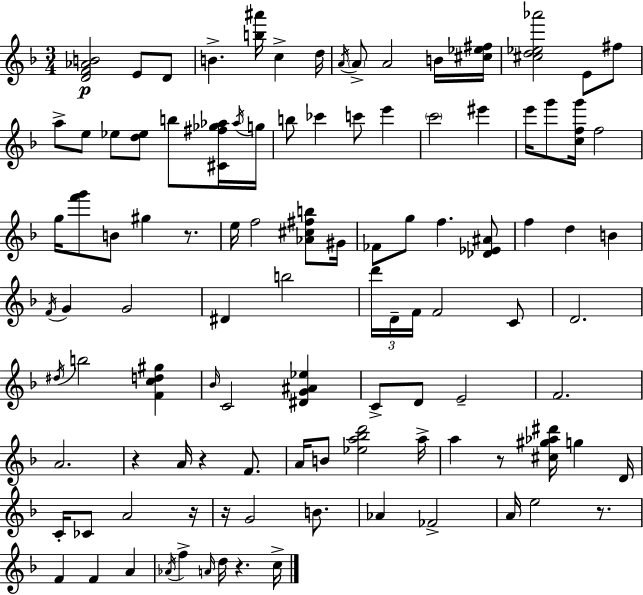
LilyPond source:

{
  \clef treble
  \numericTimeSignature
  \time 3/4
  \key f \major
  <d' f' aes' b'>2\p e'8 d'8 | b'4.-> <b'' ais'''>16 c''4-> d''16 | \acciaccatura { a'16 } \parenthesize a'8-> a'2 b'16 <cis'' ees'' fis''>16 | <cis'' d'' ees'' aes'''>2 e'8 fis''8 | \break a''8-> e''8 ees''8 <d'' ees''>8 b''8 <cis' fis'' ges'' aes''>16 \acciaccatura { aes''16 } g''16 | b''8 ces'''4 c'''8 e'''4 | \parenthesize c'''2 eis'''4 | e'''16 g'''8 <c'' f'' g'''>16 f''2 | \break g''16 <f''' g'''>8 b'8 gis''4 r8. | e''16 f''2 <aes' cis'' fis'' b''>8 gis'16 | fes'8 g''8 f''4. <des' ees' ais'>8 | f''4 d''4 b'4 | \break \acciaccatura { f'16 } g'4 g'2 | dis'4 b''2 | \tuplet 3/2 { d'''16 d'16-- f'16 } f'2 c'8 | d'2. | \break \acciaccatura { dis''16 } b''2 <f' c'' d'' gis''>4 | \grace { bes'16 } c'2 <dis' g' ais' ees''>4 | c'8-> d'8 e'2-- | f'2. | \break a'2. | r4 a'16 r4 f'8. | a'16 b'8 <ees'' a'' bes'' d'''>2 a''16-> | a''4 r8 <cis'' gis'' aes'' dis'''>16 g''4 d'16 | \break c'16-. ces'8 a'2 r16 | r16 g'2 b'8. | aes'4 fes'2-> | a'16 e''2 r8. | \break f'4 f'4 a'4 | \acciaccatura { aes'16 } f''4-> \grace { a'16 } d''16 r4. c''16-> | \bar "|."
}